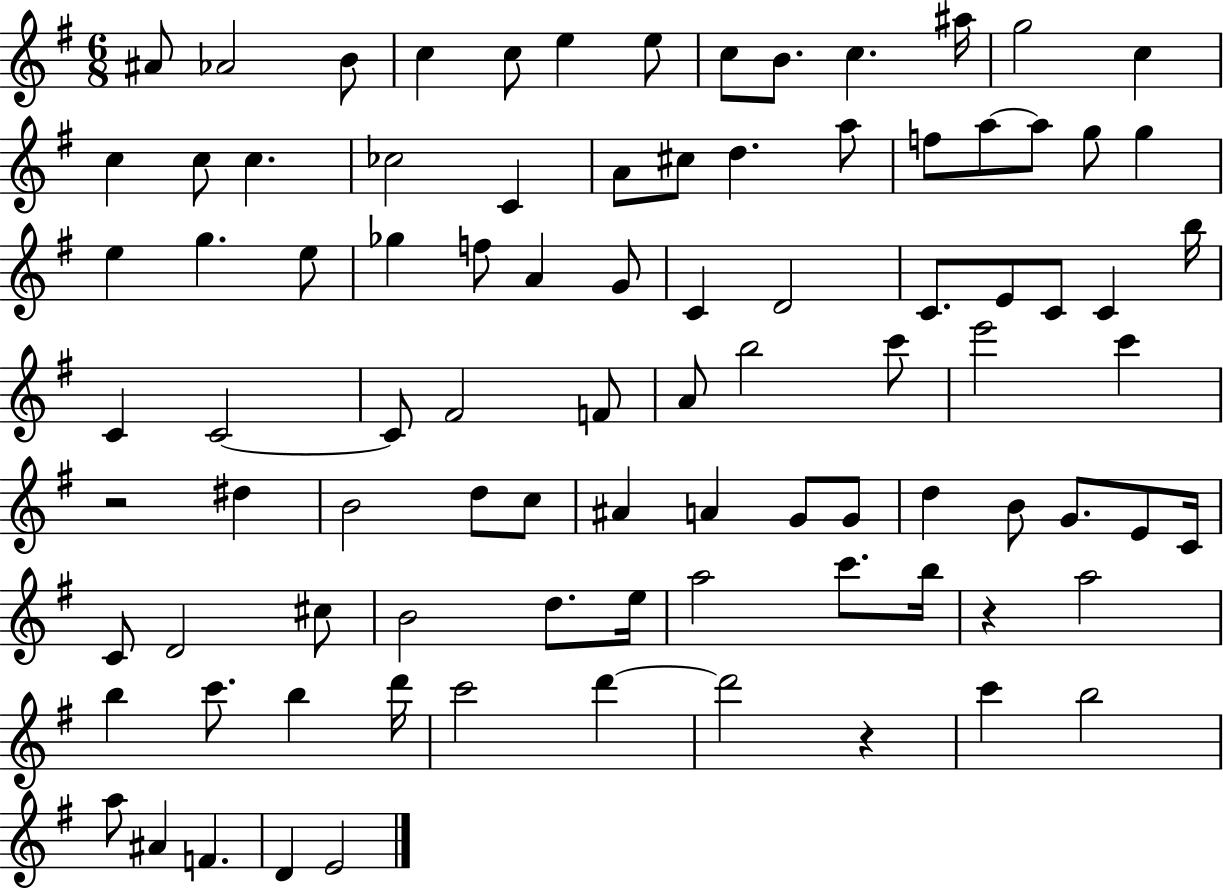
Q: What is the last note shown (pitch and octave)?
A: E4